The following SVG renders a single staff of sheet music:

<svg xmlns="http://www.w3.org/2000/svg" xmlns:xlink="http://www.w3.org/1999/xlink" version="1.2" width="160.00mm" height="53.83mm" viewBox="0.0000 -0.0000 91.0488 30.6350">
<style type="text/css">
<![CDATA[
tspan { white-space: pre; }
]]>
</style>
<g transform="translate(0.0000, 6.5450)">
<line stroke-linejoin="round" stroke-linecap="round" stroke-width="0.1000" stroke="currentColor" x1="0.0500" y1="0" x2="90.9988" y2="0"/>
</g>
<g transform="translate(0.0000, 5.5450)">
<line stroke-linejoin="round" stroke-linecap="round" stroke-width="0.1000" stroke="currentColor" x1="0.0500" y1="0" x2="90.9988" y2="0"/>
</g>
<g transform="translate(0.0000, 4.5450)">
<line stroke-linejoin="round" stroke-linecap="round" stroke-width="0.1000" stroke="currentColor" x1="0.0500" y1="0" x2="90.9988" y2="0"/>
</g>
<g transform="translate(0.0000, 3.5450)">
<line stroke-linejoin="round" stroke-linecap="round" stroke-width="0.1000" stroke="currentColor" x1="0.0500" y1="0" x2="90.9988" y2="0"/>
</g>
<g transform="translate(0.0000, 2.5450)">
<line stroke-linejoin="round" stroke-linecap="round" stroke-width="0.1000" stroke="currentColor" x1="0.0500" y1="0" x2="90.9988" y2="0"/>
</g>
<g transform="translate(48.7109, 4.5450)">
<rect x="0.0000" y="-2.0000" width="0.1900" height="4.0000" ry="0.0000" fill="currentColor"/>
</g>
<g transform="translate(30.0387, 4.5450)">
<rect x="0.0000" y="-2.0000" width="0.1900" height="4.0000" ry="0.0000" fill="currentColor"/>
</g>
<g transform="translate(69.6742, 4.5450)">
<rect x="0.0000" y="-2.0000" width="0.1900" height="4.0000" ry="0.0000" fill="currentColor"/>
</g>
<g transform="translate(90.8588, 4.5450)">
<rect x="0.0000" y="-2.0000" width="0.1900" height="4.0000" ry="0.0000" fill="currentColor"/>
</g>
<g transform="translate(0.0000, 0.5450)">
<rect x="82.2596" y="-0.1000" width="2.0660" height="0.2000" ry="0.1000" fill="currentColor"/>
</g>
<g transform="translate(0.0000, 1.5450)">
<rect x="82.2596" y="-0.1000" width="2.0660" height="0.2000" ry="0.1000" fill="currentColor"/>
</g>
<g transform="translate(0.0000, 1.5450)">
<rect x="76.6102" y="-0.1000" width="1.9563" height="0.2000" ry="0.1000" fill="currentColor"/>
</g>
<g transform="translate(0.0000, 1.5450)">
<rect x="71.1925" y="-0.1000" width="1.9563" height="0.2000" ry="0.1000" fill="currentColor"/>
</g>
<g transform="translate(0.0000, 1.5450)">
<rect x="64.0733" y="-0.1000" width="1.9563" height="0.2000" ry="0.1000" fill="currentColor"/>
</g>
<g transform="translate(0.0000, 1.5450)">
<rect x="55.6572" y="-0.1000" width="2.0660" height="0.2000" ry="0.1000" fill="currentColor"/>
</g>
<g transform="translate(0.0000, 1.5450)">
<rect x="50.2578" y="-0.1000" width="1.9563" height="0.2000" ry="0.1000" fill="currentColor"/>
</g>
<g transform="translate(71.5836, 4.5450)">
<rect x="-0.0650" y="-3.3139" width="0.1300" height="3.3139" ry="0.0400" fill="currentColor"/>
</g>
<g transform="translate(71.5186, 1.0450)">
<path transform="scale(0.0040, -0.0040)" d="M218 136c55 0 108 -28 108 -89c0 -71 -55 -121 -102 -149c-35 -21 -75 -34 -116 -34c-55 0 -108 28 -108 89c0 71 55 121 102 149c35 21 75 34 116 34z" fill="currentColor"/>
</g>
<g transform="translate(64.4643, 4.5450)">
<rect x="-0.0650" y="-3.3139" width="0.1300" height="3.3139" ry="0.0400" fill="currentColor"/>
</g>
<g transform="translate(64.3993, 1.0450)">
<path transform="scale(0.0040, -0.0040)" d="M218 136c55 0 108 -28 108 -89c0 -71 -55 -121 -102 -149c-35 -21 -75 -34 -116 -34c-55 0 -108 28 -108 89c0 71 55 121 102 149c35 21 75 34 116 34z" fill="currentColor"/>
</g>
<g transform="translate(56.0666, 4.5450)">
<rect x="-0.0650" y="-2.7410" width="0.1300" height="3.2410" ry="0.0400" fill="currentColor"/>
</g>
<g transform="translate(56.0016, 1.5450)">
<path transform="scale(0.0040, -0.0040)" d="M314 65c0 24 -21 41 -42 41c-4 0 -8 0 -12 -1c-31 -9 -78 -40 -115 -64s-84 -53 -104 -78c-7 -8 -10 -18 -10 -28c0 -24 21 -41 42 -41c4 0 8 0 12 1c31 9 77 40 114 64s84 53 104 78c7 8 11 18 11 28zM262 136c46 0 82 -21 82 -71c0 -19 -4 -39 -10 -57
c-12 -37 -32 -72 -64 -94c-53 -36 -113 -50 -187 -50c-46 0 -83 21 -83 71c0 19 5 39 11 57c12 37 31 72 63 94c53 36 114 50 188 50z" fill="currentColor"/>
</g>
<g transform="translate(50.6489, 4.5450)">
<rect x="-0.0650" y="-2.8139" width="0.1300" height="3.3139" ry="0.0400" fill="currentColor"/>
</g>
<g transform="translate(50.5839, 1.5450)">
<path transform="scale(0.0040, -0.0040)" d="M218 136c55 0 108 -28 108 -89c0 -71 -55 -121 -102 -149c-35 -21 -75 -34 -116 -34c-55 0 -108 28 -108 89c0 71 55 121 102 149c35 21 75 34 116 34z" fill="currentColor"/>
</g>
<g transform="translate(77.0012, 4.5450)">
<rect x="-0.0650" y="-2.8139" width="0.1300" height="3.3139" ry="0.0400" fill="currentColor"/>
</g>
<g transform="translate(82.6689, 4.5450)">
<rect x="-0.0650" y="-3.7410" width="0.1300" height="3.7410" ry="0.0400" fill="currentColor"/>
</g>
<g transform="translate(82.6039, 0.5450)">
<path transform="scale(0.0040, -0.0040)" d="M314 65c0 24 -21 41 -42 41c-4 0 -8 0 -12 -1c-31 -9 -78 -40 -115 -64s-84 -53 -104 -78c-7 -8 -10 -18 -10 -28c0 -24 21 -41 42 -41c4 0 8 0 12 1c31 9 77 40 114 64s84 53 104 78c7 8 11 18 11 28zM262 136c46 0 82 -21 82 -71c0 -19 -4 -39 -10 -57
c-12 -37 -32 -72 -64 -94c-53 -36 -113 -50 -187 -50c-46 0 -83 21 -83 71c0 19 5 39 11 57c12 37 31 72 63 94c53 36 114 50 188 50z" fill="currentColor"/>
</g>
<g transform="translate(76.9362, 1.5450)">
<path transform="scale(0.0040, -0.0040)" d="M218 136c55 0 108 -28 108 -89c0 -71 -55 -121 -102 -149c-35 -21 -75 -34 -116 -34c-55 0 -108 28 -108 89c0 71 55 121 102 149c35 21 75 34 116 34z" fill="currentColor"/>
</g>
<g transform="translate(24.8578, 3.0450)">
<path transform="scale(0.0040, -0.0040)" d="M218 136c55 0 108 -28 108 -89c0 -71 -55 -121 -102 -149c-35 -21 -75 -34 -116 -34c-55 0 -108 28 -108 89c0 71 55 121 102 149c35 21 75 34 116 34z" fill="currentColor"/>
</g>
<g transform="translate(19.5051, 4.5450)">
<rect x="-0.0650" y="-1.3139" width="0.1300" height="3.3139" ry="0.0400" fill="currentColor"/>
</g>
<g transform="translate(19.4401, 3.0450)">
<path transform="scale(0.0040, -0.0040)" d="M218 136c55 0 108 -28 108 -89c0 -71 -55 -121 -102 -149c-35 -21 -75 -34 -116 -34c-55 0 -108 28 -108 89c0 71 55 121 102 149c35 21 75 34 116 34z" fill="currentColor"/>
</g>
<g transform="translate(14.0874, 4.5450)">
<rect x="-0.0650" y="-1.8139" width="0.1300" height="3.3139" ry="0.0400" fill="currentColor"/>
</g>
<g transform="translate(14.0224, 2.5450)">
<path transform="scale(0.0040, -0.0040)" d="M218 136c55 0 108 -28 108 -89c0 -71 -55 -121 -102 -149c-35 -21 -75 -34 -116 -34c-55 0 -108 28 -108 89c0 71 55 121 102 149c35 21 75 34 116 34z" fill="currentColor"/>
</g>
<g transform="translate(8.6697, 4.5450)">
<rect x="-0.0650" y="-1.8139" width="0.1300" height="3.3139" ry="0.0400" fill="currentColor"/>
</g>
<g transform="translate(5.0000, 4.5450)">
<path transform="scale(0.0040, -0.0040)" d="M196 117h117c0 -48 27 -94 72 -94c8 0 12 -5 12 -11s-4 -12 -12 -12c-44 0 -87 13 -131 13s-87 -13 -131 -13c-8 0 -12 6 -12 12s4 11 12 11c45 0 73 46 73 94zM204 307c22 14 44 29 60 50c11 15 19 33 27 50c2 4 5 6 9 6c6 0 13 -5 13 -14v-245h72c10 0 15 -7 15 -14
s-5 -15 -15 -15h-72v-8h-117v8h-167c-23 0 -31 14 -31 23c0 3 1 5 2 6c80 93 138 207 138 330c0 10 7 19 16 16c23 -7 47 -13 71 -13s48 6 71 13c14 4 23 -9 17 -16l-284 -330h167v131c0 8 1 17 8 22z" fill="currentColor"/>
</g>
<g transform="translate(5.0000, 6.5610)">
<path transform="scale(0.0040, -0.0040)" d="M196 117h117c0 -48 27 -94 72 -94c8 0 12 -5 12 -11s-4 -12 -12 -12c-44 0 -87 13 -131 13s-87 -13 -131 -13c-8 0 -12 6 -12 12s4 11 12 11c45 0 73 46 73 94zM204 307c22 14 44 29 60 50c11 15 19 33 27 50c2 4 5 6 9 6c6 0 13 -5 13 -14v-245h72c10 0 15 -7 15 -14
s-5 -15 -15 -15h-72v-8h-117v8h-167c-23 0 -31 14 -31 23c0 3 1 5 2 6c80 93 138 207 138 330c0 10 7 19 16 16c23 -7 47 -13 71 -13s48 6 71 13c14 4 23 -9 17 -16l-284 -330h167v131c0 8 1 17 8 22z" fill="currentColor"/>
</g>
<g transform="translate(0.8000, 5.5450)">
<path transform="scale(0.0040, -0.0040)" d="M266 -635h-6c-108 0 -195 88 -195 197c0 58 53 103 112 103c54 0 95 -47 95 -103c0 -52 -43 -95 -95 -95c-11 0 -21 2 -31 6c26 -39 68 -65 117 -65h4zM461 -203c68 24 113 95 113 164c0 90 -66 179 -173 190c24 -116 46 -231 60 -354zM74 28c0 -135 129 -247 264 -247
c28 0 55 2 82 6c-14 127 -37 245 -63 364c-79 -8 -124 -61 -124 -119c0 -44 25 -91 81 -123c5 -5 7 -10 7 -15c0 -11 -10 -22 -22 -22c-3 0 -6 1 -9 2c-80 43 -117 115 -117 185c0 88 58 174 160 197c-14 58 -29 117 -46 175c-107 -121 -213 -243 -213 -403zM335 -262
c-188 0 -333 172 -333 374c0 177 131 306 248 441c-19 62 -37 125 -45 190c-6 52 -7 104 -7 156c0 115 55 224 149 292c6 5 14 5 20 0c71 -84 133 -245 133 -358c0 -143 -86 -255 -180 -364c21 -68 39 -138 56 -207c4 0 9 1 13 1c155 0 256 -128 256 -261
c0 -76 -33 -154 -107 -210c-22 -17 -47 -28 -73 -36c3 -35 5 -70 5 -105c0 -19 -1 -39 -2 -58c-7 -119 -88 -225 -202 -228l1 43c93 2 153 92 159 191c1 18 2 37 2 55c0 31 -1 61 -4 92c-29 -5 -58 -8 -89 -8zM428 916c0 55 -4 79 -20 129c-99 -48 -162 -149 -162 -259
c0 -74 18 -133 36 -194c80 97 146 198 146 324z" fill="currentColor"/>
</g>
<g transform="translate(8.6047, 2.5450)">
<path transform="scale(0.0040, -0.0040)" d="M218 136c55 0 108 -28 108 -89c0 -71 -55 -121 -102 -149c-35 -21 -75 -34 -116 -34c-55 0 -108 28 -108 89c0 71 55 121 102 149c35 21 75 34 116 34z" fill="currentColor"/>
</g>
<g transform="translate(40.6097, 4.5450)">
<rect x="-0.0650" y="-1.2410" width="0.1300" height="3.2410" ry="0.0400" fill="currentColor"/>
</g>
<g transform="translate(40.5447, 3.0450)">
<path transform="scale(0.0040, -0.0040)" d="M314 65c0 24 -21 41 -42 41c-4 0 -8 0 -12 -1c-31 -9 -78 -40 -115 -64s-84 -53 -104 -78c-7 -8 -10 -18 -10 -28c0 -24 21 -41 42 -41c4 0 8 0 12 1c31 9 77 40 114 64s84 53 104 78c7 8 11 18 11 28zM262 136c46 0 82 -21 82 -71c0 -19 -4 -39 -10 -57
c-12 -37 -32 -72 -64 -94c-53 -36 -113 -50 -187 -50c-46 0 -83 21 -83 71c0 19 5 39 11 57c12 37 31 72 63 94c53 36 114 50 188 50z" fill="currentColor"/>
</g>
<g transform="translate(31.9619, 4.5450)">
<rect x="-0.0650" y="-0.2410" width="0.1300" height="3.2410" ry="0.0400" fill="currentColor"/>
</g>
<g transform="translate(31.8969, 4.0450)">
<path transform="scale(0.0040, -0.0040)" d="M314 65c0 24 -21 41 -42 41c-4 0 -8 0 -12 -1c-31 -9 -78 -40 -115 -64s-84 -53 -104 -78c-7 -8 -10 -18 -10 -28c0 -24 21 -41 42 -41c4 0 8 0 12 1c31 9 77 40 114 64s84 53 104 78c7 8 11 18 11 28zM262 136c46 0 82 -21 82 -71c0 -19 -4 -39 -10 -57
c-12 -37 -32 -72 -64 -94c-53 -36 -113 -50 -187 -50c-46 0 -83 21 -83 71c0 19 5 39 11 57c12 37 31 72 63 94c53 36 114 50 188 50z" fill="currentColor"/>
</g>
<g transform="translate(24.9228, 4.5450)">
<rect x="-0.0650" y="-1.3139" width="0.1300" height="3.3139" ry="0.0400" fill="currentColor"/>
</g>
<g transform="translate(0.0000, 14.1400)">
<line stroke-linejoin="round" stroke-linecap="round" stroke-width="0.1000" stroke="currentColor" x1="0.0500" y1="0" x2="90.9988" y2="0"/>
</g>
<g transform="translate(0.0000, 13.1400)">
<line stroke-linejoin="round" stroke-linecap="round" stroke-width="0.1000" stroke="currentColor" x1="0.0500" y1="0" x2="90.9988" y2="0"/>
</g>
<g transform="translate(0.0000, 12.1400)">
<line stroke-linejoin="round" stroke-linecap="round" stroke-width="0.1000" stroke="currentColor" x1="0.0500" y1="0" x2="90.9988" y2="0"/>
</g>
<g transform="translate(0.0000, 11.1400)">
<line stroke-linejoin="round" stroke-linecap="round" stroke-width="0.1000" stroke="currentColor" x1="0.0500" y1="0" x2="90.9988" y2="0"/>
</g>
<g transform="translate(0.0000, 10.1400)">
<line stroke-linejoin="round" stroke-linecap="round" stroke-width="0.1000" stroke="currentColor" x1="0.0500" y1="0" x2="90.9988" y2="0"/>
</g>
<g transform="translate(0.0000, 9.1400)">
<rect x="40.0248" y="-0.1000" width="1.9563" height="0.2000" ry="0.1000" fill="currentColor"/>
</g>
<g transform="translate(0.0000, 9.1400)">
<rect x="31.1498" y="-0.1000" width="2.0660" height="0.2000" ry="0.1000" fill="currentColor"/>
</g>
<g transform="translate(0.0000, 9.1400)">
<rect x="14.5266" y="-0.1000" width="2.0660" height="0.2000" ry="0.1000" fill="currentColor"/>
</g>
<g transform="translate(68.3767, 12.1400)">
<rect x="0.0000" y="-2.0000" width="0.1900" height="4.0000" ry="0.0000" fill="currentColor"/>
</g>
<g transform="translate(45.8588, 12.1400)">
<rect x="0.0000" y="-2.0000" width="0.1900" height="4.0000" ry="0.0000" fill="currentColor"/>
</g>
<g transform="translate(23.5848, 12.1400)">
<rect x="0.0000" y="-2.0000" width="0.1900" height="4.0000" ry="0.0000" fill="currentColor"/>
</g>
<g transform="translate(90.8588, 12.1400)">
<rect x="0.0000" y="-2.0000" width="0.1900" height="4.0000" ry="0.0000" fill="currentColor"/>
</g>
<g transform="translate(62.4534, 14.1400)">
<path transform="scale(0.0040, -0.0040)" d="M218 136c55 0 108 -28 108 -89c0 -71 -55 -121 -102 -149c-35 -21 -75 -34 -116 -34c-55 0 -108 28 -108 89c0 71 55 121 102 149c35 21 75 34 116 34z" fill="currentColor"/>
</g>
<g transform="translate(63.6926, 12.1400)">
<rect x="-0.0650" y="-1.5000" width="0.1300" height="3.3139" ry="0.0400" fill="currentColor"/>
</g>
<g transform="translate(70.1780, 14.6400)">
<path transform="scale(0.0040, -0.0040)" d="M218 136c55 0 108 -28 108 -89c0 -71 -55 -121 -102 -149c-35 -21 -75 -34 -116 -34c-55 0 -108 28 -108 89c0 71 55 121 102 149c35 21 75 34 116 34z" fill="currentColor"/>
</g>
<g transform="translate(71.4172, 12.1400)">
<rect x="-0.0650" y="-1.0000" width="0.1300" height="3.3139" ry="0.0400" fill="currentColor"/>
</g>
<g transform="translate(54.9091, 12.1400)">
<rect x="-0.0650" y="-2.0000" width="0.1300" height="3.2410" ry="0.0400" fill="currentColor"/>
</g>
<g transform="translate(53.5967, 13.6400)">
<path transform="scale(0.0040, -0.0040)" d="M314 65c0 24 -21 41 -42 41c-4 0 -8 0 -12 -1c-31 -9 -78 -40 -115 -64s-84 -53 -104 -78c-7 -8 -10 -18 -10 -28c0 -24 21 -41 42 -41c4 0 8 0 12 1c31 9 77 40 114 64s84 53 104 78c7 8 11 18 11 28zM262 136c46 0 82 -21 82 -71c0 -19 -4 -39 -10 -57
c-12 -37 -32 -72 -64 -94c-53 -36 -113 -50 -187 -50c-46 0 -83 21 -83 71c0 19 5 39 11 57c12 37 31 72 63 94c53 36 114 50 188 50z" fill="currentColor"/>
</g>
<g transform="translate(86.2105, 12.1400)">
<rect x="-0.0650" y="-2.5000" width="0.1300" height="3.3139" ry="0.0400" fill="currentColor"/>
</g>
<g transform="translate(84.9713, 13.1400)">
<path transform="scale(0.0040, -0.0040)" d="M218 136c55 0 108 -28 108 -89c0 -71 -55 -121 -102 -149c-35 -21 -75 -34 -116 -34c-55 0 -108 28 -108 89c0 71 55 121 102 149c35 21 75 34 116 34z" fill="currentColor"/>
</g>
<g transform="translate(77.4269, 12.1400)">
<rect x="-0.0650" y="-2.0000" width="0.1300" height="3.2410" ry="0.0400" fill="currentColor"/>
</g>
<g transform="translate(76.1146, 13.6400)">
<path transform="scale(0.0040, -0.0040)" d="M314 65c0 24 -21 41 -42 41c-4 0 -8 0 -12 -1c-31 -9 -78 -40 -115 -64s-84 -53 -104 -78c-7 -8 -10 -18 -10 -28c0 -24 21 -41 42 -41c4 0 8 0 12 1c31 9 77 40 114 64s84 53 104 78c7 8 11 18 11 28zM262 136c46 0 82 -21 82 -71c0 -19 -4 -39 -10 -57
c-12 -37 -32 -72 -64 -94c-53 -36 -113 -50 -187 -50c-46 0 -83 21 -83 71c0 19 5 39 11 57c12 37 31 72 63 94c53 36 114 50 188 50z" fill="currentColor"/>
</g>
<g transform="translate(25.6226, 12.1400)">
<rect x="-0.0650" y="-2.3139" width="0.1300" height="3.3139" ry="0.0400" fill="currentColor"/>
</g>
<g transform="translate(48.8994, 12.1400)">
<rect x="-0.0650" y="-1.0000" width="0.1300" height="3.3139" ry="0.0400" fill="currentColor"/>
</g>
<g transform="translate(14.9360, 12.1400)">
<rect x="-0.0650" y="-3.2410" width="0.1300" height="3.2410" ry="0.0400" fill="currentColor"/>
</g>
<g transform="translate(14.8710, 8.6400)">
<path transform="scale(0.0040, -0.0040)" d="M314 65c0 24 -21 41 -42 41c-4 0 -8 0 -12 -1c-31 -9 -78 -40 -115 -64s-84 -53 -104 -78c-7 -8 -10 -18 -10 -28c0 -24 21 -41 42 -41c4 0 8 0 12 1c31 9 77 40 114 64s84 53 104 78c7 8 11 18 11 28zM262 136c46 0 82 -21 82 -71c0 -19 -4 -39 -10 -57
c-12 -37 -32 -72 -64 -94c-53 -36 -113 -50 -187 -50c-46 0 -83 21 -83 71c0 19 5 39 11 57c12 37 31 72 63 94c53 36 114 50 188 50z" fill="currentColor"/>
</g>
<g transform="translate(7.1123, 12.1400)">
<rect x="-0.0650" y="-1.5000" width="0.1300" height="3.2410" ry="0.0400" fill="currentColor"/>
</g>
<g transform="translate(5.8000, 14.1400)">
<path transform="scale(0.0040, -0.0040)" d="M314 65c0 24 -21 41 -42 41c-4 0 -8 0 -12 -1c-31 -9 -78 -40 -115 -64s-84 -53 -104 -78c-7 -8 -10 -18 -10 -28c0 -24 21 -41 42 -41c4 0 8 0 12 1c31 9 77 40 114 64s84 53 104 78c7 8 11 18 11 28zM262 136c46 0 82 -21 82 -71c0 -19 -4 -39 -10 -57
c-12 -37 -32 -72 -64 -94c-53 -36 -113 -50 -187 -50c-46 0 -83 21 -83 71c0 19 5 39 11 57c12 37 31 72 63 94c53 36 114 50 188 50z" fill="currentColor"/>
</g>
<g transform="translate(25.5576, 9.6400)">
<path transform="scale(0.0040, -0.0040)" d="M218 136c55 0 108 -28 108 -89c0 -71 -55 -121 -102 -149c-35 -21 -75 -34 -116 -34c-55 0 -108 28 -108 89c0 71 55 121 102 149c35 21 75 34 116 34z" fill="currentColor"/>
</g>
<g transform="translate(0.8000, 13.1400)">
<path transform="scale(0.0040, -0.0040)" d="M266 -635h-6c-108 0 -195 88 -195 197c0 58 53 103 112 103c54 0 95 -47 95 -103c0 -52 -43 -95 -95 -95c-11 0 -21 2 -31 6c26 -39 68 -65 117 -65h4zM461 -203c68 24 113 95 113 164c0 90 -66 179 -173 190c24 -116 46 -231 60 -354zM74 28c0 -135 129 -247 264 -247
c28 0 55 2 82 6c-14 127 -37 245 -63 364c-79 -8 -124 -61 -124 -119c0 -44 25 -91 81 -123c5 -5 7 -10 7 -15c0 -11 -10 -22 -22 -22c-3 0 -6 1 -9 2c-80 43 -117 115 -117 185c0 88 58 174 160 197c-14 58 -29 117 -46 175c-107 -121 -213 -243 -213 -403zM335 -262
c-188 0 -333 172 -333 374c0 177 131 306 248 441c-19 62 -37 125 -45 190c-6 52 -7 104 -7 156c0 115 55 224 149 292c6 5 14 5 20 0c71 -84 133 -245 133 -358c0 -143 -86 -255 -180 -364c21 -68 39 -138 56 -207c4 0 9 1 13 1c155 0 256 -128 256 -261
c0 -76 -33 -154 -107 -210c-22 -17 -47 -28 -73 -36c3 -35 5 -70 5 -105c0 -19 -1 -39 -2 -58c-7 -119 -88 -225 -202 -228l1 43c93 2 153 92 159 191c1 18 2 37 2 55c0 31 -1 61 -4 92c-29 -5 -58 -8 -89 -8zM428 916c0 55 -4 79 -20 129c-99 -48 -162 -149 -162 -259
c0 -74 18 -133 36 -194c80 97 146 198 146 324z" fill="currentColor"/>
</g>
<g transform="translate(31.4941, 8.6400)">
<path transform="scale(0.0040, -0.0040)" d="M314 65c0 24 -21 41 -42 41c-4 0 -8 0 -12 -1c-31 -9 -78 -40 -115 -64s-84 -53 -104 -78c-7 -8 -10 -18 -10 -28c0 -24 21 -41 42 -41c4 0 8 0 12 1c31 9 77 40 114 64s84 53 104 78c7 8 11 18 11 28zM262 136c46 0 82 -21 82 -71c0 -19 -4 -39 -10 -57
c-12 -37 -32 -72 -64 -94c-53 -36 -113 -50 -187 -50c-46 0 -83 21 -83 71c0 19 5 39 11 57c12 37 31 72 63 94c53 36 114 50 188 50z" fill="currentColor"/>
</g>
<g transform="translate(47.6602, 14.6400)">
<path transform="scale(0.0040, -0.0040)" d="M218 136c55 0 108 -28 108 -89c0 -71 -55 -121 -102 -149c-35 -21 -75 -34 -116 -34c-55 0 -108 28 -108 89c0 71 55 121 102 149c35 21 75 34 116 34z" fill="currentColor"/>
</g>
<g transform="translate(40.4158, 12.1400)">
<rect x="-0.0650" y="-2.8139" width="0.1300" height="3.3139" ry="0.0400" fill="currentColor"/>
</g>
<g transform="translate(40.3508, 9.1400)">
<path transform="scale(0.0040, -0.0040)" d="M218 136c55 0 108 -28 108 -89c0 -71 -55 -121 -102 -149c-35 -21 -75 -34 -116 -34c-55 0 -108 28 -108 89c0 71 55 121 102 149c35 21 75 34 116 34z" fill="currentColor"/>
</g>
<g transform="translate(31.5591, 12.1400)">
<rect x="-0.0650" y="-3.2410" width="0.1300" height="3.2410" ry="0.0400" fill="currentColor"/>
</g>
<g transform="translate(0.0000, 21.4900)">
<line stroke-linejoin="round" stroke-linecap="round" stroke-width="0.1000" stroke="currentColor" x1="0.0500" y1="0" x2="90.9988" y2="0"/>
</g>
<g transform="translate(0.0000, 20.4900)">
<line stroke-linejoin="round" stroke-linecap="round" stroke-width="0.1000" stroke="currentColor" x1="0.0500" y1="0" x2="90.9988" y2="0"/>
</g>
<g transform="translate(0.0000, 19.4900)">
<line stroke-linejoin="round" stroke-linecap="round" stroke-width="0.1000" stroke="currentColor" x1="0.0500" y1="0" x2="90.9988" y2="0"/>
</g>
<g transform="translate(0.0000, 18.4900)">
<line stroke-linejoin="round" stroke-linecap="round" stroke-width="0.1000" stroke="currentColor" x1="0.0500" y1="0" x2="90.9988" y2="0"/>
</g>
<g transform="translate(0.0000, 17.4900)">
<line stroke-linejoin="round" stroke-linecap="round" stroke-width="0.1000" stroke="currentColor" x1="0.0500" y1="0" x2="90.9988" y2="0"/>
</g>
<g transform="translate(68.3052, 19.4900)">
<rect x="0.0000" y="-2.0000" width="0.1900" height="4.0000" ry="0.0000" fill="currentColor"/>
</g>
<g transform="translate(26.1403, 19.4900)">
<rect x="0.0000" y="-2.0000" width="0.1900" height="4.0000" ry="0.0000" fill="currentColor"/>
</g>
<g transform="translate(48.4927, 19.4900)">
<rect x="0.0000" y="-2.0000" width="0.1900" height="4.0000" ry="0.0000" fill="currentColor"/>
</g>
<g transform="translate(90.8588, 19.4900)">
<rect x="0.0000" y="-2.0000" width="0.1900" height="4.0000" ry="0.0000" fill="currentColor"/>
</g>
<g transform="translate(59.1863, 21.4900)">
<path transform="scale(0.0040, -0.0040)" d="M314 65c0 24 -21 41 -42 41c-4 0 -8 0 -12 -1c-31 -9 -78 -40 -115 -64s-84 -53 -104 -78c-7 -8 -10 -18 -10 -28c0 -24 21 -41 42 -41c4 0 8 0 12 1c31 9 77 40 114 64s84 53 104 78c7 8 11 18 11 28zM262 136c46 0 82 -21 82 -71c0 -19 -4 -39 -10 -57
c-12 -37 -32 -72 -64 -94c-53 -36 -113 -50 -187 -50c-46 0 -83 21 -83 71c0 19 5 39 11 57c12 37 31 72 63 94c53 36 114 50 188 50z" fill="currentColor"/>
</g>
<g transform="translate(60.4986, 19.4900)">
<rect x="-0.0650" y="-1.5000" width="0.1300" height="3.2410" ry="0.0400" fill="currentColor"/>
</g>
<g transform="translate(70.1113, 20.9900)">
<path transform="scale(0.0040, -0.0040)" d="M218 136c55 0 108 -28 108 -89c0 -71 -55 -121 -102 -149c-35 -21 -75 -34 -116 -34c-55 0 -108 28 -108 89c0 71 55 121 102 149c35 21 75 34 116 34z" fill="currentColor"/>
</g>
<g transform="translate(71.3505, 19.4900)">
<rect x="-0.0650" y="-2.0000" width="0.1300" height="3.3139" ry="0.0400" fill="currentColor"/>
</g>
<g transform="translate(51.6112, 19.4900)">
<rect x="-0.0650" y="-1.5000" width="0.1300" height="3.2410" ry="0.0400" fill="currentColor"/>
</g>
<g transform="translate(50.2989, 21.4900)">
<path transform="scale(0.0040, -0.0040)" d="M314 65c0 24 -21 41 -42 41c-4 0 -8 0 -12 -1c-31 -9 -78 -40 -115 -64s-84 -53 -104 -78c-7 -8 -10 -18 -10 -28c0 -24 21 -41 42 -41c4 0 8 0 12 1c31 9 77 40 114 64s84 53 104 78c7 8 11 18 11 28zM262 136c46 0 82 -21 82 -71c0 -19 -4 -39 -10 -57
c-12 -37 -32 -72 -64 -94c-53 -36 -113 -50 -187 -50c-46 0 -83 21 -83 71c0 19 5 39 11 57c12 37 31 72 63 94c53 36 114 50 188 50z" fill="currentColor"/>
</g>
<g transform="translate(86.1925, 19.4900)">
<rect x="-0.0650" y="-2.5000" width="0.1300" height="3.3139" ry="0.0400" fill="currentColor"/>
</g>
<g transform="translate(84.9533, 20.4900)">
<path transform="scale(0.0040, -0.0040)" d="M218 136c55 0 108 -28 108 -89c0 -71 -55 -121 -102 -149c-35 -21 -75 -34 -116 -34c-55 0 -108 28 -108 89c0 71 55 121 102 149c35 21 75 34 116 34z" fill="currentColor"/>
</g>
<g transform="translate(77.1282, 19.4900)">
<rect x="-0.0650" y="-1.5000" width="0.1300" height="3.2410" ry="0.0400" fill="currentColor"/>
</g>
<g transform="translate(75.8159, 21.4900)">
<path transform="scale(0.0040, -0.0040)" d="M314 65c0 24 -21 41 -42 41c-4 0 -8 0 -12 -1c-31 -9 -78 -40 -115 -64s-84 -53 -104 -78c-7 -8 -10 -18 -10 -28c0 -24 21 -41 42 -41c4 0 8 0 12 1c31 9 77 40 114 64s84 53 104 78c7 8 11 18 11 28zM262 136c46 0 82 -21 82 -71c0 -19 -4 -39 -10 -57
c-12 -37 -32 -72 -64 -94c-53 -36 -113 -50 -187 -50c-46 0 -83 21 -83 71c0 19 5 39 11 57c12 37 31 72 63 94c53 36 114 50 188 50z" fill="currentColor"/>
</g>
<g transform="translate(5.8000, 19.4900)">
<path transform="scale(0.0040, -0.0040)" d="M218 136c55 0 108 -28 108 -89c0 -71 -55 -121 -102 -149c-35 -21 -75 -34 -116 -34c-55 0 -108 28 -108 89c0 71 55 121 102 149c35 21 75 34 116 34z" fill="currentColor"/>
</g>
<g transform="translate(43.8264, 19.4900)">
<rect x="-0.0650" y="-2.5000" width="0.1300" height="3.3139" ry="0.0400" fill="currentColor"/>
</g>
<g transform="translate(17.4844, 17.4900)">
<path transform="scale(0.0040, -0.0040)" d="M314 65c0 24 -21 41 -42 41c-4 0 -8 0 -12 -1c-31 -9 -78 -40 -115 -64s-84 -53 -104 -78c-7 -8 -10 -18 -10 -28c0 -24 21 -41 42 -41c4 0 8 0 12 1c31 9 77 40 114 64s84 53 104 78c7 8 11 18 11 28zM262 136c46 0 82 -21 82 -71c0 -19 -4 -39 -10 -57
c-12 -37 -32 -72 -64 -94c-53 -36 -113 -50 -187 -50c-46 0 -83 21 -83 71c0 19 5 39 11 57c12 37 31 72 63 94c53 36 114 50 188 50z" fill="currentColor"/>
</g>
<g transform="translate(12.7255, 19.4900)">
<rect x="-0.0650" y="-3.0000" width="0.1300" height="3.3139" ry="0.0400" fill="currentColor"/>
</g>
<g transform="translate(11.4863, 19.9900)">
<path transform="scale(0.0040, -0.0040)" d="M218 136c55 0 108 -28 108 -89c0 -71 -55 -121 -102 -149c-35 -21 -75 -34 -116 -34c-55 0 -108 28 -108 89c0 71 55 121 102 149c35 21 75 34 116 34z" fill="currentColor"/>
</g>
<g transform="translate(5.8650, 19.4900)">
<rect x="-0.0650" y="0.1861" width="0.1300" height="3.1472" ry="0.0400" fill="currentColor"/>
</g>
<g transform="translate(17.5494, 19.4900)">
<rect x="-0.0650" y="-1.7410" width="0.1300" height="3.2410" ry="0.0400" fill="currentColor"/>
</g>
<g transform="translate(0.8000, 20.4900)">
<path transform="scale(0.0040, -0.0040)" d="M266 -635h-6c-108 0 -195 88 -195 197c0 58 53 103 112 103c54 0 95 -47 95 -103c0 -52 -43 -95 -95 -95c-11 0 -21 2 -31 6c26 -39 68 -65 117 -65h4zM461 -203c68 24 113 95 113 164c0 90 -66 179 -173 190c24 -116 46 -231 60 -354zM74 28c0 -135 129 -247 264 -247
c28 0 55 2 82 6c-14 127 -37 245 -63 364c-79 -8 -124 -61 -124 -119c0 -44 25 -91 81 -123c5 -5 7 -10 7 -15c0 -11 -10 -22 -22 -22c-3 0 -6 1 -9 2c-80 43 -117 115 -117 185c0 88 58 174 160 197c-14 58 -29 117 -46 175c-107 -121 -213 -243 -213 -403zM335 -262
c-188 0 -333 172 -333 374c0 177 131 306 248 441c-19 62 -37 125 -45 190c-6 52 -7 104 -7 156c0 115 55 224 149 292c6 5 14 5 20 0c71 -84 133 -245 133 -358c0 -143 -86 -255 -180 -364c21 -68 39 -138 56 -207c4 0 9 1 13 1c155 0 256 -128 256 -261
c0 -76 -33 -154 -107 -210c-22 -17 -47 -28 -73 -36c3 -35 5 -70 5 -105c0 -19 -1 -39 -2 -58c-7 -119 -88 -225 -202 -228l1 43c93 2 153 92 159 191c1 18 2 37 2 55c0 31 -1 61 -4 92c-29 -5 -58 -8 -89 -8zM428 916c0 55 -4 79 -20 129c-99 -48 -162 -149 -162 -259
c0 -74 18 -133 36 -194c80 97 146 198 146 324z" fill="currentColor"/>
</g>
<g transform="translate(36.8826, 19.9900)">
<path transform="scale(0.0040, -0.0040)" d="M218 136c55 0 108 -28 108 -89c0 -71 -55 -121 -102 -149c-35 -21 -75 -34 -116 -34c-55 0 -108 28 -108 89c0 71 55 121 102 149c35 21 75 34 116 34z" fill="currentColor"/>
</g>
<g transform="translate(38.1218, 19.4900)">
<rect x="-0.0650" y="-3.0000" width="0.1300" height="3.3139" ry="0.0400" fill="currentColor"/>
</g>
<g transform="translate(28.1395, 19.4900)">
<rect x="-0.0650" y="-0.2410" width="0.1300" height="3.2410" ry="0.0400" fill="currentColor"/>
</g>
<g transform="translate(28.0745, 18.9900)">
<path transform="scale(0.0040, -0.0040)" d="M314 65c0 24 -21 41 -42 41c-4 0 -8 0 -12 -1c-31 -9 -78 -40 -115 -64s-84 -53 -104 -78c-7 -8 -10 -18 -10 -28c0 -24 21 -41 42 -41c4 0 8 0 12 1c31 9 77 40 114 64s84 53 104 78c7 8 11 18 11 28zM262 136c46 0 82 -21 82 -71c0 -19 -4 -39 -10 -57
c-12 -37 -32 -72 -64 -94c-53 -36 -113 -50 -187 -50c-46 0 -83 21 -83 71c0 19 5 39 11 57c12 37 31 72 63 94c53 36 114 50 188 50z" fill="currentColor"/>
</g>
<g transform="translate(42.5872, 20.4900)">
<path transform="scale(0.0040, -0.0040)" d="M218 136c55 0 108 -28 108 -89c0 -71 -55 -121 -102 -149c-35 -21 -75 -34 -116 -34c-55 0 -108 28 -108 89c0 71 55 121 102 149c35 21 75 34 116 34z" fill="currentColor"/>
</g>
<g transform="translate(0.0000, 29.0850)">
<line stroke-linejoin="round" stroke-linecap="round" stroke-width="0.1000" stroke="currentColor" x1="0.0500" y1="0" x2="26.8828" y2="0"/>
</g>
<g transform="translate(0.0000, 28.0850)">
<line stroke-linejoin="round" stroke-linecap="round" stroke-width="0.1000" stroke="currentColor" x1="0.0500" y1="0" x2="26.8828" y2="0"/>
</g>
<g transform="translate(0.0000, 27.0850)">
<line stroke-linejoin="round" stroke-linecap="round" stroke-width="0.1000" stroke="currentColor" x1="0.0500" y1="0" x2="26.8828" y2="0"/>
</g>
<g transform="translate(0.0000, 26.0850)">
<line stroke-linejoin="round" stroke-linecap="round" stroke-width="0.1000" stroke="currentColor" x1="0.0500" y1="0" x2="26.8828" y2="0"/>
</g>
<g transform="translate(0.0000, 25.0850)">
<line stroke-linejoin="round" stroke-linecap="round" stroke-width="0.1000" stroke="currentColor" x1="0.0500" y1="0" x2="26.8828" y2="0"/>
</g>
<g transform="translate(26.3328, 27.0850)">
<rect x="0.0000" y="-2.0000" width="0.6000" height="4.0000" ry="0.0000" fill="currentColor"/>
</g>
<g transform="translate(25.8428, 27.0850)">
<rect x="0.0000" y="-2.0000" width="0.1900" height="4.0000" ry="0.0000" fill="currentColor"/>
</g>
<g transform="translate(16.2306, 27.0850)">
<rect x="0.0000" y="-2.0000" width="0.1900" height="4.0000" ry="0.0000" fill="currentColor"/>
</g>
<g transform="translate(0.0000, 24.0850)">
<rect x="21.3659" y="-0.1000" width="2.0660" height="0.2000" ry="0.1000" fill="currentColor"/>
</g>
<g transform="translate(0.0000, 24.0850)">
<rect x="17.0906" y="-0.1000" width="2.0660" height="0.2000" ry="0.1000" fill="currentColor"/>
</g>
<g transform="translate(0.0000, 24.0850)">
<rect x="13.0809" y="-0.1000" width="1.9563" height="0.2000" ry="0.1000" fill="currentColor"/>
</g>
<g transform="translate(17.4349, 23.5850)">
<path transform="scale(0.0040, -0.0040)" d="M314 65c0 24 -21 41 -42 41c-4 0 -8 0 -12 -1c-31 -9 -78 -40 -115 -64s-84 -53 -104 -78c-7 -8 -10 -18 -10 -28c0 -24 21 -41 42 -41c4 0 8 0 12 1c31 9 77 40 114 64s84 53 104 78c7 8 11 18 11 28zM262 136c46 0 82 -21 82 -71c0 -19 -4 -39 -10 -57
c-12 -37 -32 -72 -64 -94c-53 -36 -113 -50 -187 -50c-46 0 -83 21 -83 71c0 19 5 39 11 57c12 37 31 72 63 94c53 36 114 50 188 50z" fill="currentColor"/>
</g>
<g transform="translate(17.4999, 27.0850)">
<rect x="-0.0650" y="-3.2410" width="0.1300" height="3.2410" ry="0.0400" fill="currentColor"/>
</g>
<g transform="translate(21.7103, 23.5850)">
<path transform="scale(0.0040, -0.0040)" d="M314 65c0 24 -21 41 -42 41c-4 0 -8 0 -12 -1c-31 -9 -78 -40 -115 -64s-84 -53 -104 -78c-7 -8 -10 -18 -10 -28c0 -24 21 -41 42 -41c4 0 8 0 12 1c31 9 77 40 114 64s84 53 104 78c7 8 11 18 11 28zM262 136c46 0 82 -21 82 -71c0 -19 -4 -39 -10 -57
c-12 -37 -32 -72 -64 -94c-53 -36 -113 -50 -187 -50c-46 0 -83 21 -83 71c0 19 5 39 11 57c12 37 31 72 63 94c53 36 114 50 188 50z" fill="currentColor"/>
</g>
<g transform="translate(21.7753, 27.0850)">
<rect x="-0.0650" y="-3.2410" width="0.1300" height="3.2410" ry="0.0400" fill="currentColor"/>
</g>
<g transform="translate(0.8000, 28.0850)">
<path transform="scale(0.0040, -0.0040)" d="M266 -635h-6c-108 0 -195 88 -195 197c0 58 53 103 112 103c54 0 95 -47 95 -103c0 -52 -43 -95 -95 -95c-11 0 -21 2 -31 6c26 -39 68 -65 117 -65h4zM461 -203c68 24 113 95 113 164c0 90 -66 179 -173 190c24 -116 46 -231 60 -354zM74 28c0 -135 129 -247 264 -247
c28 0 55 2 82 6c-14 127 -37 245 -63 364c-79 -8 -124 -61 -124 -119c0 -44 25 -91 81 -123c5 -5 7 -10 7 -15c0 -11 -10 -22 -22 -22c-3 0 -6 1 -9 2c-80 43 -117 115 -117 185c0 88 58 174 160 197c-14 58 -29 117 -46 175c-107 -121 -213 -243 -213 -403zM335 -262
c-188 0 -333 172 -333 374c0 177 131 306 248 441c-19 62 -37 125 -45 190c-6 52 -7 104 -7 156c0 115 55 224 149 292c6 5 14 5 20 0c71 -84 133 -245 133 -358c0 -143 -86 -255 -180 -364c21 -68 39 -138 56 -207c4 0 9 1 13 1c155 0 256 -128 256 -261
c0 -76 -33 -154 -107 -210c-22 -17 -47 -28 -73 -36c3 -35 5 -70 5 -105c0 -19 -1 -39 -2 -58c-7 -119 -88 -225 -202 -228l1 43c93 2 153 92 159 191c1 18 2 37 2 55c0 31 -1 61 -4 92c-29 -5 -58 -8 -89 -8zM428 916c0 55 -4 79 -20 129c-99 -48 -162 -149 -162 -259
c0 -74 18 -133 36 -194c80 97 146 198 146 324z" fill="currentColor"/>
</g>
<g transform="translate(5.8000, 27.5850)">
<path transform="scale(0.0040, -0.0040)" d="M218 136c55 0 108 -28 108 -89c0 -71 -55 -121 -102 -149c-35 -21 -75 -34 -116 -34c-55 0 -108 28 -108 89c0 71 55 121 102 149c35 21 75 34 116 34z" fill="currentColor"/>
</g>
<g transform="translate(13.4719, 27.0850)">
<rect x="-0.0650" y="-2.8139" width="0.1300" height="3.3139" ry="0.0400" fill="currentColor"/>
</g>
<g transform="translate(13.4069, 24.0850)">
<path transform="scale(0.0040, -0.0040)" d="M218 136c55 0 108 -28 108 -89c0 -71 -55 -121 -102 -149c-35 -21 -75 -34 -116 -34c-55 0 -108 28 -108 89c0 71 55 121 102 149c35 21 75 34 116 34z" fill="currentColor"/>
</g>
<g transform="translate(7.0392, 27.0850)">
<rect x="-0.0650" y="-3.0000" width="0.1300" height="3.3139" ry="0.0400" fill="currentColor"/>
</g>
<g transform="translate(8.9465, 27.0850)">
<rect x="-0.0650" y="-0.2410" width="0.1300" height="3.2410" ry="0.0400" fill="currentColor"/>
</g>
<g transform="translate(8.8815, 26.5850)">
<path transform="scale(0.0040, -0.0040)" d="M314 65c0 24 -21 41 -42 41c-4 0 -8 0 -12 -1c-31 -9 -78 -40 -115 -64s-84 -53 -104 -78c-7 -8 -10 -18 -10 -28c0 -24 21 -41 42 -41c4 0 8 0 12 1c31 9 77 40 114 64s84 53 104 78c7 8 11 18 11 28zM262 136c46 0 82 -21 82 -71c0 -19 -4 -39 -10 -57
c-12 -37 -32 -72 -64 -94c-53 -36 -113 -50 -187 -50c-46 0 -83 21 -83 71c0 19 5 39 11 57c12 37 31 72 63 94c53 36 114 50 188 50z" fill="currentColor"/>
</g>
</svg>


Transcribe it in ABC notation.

X:1
T:
M:4/4
L:1/8
K:C
f2 f2 e2 e2 | c4 e4 | a2 a4 b2 | b2 a2 c'4 |
E4 b4 | g2 b4 a2 | D2 F4 E2 | D2 F4 G2 |
B2 A2 f4 | c4 A2 G2 | E4 E4 | F2 E4 G2 |
A2 c4 a2 | b4 b4 |]